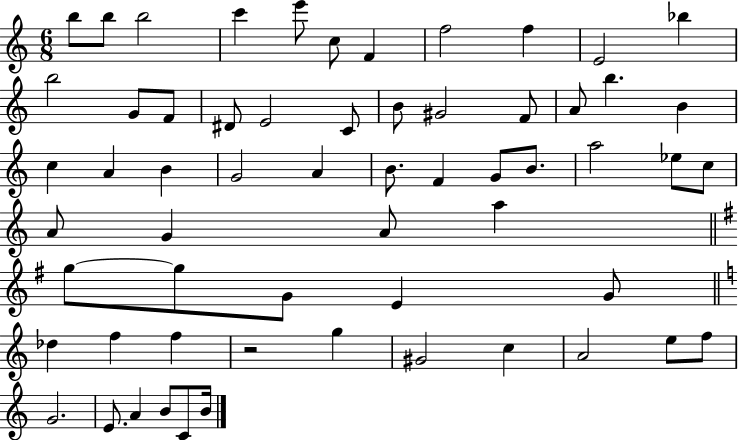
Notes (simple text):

B5/e B5/e B5/h C6/q E6/e C5/e F4/q F5/h F5/q E4/h Bb5/q B5/h G4/e F4/e D#4/e E4/h C4/e B4/e G#4/h F4/e A4/e B5/q. B4/q C5/q A4/q B4/q G4/h A4/q B4/e. F4/q G4/e B4/e. A5/h Eb5/e C5/e A4/e G4/q A4/e A5/q G5/e G5/e G4/e E4/q G4/e Db5/q F5/q F5/q R/h G5/q G#4/h C5/q A4/h E5/e F5/e G4/h. E4/e. A4/q B4/e C4/e B4/s